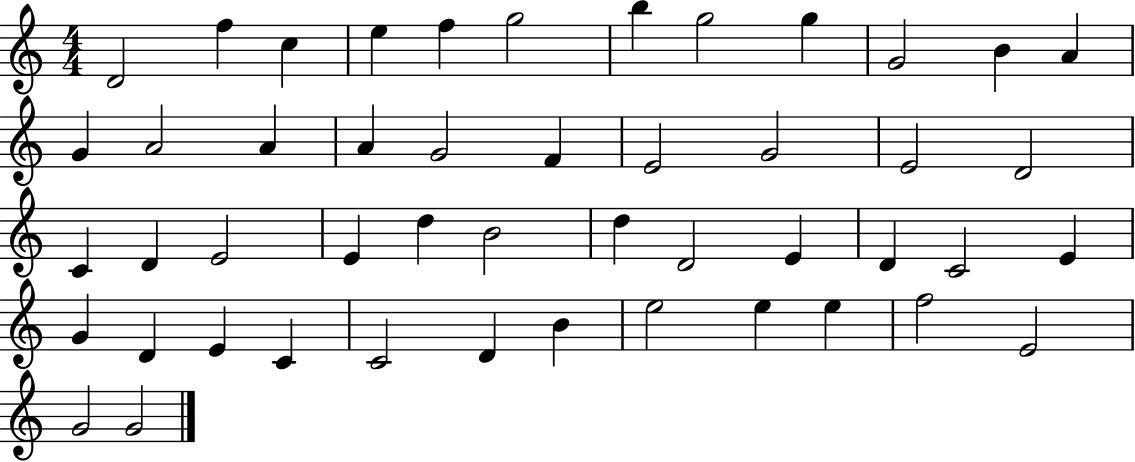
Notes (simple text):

D4/h F5/q C5/q E5/q F5/q G5/h B5/q G5/h G5/q G4/h B4/q A4/q G4/q A4/h A4/q A4/q G4/h F4/q E4/h G4/h E4/h D4/h C4/q D4/q E4/h E4/q D5/q B4/h D5/q D4/h E4/q D4/q C4/h E4/q G4/q D4/q E4/q C4/q C4/h D4/q B4/q E5/h E5/q E5/q F5/h E4/h G4/h G4/h